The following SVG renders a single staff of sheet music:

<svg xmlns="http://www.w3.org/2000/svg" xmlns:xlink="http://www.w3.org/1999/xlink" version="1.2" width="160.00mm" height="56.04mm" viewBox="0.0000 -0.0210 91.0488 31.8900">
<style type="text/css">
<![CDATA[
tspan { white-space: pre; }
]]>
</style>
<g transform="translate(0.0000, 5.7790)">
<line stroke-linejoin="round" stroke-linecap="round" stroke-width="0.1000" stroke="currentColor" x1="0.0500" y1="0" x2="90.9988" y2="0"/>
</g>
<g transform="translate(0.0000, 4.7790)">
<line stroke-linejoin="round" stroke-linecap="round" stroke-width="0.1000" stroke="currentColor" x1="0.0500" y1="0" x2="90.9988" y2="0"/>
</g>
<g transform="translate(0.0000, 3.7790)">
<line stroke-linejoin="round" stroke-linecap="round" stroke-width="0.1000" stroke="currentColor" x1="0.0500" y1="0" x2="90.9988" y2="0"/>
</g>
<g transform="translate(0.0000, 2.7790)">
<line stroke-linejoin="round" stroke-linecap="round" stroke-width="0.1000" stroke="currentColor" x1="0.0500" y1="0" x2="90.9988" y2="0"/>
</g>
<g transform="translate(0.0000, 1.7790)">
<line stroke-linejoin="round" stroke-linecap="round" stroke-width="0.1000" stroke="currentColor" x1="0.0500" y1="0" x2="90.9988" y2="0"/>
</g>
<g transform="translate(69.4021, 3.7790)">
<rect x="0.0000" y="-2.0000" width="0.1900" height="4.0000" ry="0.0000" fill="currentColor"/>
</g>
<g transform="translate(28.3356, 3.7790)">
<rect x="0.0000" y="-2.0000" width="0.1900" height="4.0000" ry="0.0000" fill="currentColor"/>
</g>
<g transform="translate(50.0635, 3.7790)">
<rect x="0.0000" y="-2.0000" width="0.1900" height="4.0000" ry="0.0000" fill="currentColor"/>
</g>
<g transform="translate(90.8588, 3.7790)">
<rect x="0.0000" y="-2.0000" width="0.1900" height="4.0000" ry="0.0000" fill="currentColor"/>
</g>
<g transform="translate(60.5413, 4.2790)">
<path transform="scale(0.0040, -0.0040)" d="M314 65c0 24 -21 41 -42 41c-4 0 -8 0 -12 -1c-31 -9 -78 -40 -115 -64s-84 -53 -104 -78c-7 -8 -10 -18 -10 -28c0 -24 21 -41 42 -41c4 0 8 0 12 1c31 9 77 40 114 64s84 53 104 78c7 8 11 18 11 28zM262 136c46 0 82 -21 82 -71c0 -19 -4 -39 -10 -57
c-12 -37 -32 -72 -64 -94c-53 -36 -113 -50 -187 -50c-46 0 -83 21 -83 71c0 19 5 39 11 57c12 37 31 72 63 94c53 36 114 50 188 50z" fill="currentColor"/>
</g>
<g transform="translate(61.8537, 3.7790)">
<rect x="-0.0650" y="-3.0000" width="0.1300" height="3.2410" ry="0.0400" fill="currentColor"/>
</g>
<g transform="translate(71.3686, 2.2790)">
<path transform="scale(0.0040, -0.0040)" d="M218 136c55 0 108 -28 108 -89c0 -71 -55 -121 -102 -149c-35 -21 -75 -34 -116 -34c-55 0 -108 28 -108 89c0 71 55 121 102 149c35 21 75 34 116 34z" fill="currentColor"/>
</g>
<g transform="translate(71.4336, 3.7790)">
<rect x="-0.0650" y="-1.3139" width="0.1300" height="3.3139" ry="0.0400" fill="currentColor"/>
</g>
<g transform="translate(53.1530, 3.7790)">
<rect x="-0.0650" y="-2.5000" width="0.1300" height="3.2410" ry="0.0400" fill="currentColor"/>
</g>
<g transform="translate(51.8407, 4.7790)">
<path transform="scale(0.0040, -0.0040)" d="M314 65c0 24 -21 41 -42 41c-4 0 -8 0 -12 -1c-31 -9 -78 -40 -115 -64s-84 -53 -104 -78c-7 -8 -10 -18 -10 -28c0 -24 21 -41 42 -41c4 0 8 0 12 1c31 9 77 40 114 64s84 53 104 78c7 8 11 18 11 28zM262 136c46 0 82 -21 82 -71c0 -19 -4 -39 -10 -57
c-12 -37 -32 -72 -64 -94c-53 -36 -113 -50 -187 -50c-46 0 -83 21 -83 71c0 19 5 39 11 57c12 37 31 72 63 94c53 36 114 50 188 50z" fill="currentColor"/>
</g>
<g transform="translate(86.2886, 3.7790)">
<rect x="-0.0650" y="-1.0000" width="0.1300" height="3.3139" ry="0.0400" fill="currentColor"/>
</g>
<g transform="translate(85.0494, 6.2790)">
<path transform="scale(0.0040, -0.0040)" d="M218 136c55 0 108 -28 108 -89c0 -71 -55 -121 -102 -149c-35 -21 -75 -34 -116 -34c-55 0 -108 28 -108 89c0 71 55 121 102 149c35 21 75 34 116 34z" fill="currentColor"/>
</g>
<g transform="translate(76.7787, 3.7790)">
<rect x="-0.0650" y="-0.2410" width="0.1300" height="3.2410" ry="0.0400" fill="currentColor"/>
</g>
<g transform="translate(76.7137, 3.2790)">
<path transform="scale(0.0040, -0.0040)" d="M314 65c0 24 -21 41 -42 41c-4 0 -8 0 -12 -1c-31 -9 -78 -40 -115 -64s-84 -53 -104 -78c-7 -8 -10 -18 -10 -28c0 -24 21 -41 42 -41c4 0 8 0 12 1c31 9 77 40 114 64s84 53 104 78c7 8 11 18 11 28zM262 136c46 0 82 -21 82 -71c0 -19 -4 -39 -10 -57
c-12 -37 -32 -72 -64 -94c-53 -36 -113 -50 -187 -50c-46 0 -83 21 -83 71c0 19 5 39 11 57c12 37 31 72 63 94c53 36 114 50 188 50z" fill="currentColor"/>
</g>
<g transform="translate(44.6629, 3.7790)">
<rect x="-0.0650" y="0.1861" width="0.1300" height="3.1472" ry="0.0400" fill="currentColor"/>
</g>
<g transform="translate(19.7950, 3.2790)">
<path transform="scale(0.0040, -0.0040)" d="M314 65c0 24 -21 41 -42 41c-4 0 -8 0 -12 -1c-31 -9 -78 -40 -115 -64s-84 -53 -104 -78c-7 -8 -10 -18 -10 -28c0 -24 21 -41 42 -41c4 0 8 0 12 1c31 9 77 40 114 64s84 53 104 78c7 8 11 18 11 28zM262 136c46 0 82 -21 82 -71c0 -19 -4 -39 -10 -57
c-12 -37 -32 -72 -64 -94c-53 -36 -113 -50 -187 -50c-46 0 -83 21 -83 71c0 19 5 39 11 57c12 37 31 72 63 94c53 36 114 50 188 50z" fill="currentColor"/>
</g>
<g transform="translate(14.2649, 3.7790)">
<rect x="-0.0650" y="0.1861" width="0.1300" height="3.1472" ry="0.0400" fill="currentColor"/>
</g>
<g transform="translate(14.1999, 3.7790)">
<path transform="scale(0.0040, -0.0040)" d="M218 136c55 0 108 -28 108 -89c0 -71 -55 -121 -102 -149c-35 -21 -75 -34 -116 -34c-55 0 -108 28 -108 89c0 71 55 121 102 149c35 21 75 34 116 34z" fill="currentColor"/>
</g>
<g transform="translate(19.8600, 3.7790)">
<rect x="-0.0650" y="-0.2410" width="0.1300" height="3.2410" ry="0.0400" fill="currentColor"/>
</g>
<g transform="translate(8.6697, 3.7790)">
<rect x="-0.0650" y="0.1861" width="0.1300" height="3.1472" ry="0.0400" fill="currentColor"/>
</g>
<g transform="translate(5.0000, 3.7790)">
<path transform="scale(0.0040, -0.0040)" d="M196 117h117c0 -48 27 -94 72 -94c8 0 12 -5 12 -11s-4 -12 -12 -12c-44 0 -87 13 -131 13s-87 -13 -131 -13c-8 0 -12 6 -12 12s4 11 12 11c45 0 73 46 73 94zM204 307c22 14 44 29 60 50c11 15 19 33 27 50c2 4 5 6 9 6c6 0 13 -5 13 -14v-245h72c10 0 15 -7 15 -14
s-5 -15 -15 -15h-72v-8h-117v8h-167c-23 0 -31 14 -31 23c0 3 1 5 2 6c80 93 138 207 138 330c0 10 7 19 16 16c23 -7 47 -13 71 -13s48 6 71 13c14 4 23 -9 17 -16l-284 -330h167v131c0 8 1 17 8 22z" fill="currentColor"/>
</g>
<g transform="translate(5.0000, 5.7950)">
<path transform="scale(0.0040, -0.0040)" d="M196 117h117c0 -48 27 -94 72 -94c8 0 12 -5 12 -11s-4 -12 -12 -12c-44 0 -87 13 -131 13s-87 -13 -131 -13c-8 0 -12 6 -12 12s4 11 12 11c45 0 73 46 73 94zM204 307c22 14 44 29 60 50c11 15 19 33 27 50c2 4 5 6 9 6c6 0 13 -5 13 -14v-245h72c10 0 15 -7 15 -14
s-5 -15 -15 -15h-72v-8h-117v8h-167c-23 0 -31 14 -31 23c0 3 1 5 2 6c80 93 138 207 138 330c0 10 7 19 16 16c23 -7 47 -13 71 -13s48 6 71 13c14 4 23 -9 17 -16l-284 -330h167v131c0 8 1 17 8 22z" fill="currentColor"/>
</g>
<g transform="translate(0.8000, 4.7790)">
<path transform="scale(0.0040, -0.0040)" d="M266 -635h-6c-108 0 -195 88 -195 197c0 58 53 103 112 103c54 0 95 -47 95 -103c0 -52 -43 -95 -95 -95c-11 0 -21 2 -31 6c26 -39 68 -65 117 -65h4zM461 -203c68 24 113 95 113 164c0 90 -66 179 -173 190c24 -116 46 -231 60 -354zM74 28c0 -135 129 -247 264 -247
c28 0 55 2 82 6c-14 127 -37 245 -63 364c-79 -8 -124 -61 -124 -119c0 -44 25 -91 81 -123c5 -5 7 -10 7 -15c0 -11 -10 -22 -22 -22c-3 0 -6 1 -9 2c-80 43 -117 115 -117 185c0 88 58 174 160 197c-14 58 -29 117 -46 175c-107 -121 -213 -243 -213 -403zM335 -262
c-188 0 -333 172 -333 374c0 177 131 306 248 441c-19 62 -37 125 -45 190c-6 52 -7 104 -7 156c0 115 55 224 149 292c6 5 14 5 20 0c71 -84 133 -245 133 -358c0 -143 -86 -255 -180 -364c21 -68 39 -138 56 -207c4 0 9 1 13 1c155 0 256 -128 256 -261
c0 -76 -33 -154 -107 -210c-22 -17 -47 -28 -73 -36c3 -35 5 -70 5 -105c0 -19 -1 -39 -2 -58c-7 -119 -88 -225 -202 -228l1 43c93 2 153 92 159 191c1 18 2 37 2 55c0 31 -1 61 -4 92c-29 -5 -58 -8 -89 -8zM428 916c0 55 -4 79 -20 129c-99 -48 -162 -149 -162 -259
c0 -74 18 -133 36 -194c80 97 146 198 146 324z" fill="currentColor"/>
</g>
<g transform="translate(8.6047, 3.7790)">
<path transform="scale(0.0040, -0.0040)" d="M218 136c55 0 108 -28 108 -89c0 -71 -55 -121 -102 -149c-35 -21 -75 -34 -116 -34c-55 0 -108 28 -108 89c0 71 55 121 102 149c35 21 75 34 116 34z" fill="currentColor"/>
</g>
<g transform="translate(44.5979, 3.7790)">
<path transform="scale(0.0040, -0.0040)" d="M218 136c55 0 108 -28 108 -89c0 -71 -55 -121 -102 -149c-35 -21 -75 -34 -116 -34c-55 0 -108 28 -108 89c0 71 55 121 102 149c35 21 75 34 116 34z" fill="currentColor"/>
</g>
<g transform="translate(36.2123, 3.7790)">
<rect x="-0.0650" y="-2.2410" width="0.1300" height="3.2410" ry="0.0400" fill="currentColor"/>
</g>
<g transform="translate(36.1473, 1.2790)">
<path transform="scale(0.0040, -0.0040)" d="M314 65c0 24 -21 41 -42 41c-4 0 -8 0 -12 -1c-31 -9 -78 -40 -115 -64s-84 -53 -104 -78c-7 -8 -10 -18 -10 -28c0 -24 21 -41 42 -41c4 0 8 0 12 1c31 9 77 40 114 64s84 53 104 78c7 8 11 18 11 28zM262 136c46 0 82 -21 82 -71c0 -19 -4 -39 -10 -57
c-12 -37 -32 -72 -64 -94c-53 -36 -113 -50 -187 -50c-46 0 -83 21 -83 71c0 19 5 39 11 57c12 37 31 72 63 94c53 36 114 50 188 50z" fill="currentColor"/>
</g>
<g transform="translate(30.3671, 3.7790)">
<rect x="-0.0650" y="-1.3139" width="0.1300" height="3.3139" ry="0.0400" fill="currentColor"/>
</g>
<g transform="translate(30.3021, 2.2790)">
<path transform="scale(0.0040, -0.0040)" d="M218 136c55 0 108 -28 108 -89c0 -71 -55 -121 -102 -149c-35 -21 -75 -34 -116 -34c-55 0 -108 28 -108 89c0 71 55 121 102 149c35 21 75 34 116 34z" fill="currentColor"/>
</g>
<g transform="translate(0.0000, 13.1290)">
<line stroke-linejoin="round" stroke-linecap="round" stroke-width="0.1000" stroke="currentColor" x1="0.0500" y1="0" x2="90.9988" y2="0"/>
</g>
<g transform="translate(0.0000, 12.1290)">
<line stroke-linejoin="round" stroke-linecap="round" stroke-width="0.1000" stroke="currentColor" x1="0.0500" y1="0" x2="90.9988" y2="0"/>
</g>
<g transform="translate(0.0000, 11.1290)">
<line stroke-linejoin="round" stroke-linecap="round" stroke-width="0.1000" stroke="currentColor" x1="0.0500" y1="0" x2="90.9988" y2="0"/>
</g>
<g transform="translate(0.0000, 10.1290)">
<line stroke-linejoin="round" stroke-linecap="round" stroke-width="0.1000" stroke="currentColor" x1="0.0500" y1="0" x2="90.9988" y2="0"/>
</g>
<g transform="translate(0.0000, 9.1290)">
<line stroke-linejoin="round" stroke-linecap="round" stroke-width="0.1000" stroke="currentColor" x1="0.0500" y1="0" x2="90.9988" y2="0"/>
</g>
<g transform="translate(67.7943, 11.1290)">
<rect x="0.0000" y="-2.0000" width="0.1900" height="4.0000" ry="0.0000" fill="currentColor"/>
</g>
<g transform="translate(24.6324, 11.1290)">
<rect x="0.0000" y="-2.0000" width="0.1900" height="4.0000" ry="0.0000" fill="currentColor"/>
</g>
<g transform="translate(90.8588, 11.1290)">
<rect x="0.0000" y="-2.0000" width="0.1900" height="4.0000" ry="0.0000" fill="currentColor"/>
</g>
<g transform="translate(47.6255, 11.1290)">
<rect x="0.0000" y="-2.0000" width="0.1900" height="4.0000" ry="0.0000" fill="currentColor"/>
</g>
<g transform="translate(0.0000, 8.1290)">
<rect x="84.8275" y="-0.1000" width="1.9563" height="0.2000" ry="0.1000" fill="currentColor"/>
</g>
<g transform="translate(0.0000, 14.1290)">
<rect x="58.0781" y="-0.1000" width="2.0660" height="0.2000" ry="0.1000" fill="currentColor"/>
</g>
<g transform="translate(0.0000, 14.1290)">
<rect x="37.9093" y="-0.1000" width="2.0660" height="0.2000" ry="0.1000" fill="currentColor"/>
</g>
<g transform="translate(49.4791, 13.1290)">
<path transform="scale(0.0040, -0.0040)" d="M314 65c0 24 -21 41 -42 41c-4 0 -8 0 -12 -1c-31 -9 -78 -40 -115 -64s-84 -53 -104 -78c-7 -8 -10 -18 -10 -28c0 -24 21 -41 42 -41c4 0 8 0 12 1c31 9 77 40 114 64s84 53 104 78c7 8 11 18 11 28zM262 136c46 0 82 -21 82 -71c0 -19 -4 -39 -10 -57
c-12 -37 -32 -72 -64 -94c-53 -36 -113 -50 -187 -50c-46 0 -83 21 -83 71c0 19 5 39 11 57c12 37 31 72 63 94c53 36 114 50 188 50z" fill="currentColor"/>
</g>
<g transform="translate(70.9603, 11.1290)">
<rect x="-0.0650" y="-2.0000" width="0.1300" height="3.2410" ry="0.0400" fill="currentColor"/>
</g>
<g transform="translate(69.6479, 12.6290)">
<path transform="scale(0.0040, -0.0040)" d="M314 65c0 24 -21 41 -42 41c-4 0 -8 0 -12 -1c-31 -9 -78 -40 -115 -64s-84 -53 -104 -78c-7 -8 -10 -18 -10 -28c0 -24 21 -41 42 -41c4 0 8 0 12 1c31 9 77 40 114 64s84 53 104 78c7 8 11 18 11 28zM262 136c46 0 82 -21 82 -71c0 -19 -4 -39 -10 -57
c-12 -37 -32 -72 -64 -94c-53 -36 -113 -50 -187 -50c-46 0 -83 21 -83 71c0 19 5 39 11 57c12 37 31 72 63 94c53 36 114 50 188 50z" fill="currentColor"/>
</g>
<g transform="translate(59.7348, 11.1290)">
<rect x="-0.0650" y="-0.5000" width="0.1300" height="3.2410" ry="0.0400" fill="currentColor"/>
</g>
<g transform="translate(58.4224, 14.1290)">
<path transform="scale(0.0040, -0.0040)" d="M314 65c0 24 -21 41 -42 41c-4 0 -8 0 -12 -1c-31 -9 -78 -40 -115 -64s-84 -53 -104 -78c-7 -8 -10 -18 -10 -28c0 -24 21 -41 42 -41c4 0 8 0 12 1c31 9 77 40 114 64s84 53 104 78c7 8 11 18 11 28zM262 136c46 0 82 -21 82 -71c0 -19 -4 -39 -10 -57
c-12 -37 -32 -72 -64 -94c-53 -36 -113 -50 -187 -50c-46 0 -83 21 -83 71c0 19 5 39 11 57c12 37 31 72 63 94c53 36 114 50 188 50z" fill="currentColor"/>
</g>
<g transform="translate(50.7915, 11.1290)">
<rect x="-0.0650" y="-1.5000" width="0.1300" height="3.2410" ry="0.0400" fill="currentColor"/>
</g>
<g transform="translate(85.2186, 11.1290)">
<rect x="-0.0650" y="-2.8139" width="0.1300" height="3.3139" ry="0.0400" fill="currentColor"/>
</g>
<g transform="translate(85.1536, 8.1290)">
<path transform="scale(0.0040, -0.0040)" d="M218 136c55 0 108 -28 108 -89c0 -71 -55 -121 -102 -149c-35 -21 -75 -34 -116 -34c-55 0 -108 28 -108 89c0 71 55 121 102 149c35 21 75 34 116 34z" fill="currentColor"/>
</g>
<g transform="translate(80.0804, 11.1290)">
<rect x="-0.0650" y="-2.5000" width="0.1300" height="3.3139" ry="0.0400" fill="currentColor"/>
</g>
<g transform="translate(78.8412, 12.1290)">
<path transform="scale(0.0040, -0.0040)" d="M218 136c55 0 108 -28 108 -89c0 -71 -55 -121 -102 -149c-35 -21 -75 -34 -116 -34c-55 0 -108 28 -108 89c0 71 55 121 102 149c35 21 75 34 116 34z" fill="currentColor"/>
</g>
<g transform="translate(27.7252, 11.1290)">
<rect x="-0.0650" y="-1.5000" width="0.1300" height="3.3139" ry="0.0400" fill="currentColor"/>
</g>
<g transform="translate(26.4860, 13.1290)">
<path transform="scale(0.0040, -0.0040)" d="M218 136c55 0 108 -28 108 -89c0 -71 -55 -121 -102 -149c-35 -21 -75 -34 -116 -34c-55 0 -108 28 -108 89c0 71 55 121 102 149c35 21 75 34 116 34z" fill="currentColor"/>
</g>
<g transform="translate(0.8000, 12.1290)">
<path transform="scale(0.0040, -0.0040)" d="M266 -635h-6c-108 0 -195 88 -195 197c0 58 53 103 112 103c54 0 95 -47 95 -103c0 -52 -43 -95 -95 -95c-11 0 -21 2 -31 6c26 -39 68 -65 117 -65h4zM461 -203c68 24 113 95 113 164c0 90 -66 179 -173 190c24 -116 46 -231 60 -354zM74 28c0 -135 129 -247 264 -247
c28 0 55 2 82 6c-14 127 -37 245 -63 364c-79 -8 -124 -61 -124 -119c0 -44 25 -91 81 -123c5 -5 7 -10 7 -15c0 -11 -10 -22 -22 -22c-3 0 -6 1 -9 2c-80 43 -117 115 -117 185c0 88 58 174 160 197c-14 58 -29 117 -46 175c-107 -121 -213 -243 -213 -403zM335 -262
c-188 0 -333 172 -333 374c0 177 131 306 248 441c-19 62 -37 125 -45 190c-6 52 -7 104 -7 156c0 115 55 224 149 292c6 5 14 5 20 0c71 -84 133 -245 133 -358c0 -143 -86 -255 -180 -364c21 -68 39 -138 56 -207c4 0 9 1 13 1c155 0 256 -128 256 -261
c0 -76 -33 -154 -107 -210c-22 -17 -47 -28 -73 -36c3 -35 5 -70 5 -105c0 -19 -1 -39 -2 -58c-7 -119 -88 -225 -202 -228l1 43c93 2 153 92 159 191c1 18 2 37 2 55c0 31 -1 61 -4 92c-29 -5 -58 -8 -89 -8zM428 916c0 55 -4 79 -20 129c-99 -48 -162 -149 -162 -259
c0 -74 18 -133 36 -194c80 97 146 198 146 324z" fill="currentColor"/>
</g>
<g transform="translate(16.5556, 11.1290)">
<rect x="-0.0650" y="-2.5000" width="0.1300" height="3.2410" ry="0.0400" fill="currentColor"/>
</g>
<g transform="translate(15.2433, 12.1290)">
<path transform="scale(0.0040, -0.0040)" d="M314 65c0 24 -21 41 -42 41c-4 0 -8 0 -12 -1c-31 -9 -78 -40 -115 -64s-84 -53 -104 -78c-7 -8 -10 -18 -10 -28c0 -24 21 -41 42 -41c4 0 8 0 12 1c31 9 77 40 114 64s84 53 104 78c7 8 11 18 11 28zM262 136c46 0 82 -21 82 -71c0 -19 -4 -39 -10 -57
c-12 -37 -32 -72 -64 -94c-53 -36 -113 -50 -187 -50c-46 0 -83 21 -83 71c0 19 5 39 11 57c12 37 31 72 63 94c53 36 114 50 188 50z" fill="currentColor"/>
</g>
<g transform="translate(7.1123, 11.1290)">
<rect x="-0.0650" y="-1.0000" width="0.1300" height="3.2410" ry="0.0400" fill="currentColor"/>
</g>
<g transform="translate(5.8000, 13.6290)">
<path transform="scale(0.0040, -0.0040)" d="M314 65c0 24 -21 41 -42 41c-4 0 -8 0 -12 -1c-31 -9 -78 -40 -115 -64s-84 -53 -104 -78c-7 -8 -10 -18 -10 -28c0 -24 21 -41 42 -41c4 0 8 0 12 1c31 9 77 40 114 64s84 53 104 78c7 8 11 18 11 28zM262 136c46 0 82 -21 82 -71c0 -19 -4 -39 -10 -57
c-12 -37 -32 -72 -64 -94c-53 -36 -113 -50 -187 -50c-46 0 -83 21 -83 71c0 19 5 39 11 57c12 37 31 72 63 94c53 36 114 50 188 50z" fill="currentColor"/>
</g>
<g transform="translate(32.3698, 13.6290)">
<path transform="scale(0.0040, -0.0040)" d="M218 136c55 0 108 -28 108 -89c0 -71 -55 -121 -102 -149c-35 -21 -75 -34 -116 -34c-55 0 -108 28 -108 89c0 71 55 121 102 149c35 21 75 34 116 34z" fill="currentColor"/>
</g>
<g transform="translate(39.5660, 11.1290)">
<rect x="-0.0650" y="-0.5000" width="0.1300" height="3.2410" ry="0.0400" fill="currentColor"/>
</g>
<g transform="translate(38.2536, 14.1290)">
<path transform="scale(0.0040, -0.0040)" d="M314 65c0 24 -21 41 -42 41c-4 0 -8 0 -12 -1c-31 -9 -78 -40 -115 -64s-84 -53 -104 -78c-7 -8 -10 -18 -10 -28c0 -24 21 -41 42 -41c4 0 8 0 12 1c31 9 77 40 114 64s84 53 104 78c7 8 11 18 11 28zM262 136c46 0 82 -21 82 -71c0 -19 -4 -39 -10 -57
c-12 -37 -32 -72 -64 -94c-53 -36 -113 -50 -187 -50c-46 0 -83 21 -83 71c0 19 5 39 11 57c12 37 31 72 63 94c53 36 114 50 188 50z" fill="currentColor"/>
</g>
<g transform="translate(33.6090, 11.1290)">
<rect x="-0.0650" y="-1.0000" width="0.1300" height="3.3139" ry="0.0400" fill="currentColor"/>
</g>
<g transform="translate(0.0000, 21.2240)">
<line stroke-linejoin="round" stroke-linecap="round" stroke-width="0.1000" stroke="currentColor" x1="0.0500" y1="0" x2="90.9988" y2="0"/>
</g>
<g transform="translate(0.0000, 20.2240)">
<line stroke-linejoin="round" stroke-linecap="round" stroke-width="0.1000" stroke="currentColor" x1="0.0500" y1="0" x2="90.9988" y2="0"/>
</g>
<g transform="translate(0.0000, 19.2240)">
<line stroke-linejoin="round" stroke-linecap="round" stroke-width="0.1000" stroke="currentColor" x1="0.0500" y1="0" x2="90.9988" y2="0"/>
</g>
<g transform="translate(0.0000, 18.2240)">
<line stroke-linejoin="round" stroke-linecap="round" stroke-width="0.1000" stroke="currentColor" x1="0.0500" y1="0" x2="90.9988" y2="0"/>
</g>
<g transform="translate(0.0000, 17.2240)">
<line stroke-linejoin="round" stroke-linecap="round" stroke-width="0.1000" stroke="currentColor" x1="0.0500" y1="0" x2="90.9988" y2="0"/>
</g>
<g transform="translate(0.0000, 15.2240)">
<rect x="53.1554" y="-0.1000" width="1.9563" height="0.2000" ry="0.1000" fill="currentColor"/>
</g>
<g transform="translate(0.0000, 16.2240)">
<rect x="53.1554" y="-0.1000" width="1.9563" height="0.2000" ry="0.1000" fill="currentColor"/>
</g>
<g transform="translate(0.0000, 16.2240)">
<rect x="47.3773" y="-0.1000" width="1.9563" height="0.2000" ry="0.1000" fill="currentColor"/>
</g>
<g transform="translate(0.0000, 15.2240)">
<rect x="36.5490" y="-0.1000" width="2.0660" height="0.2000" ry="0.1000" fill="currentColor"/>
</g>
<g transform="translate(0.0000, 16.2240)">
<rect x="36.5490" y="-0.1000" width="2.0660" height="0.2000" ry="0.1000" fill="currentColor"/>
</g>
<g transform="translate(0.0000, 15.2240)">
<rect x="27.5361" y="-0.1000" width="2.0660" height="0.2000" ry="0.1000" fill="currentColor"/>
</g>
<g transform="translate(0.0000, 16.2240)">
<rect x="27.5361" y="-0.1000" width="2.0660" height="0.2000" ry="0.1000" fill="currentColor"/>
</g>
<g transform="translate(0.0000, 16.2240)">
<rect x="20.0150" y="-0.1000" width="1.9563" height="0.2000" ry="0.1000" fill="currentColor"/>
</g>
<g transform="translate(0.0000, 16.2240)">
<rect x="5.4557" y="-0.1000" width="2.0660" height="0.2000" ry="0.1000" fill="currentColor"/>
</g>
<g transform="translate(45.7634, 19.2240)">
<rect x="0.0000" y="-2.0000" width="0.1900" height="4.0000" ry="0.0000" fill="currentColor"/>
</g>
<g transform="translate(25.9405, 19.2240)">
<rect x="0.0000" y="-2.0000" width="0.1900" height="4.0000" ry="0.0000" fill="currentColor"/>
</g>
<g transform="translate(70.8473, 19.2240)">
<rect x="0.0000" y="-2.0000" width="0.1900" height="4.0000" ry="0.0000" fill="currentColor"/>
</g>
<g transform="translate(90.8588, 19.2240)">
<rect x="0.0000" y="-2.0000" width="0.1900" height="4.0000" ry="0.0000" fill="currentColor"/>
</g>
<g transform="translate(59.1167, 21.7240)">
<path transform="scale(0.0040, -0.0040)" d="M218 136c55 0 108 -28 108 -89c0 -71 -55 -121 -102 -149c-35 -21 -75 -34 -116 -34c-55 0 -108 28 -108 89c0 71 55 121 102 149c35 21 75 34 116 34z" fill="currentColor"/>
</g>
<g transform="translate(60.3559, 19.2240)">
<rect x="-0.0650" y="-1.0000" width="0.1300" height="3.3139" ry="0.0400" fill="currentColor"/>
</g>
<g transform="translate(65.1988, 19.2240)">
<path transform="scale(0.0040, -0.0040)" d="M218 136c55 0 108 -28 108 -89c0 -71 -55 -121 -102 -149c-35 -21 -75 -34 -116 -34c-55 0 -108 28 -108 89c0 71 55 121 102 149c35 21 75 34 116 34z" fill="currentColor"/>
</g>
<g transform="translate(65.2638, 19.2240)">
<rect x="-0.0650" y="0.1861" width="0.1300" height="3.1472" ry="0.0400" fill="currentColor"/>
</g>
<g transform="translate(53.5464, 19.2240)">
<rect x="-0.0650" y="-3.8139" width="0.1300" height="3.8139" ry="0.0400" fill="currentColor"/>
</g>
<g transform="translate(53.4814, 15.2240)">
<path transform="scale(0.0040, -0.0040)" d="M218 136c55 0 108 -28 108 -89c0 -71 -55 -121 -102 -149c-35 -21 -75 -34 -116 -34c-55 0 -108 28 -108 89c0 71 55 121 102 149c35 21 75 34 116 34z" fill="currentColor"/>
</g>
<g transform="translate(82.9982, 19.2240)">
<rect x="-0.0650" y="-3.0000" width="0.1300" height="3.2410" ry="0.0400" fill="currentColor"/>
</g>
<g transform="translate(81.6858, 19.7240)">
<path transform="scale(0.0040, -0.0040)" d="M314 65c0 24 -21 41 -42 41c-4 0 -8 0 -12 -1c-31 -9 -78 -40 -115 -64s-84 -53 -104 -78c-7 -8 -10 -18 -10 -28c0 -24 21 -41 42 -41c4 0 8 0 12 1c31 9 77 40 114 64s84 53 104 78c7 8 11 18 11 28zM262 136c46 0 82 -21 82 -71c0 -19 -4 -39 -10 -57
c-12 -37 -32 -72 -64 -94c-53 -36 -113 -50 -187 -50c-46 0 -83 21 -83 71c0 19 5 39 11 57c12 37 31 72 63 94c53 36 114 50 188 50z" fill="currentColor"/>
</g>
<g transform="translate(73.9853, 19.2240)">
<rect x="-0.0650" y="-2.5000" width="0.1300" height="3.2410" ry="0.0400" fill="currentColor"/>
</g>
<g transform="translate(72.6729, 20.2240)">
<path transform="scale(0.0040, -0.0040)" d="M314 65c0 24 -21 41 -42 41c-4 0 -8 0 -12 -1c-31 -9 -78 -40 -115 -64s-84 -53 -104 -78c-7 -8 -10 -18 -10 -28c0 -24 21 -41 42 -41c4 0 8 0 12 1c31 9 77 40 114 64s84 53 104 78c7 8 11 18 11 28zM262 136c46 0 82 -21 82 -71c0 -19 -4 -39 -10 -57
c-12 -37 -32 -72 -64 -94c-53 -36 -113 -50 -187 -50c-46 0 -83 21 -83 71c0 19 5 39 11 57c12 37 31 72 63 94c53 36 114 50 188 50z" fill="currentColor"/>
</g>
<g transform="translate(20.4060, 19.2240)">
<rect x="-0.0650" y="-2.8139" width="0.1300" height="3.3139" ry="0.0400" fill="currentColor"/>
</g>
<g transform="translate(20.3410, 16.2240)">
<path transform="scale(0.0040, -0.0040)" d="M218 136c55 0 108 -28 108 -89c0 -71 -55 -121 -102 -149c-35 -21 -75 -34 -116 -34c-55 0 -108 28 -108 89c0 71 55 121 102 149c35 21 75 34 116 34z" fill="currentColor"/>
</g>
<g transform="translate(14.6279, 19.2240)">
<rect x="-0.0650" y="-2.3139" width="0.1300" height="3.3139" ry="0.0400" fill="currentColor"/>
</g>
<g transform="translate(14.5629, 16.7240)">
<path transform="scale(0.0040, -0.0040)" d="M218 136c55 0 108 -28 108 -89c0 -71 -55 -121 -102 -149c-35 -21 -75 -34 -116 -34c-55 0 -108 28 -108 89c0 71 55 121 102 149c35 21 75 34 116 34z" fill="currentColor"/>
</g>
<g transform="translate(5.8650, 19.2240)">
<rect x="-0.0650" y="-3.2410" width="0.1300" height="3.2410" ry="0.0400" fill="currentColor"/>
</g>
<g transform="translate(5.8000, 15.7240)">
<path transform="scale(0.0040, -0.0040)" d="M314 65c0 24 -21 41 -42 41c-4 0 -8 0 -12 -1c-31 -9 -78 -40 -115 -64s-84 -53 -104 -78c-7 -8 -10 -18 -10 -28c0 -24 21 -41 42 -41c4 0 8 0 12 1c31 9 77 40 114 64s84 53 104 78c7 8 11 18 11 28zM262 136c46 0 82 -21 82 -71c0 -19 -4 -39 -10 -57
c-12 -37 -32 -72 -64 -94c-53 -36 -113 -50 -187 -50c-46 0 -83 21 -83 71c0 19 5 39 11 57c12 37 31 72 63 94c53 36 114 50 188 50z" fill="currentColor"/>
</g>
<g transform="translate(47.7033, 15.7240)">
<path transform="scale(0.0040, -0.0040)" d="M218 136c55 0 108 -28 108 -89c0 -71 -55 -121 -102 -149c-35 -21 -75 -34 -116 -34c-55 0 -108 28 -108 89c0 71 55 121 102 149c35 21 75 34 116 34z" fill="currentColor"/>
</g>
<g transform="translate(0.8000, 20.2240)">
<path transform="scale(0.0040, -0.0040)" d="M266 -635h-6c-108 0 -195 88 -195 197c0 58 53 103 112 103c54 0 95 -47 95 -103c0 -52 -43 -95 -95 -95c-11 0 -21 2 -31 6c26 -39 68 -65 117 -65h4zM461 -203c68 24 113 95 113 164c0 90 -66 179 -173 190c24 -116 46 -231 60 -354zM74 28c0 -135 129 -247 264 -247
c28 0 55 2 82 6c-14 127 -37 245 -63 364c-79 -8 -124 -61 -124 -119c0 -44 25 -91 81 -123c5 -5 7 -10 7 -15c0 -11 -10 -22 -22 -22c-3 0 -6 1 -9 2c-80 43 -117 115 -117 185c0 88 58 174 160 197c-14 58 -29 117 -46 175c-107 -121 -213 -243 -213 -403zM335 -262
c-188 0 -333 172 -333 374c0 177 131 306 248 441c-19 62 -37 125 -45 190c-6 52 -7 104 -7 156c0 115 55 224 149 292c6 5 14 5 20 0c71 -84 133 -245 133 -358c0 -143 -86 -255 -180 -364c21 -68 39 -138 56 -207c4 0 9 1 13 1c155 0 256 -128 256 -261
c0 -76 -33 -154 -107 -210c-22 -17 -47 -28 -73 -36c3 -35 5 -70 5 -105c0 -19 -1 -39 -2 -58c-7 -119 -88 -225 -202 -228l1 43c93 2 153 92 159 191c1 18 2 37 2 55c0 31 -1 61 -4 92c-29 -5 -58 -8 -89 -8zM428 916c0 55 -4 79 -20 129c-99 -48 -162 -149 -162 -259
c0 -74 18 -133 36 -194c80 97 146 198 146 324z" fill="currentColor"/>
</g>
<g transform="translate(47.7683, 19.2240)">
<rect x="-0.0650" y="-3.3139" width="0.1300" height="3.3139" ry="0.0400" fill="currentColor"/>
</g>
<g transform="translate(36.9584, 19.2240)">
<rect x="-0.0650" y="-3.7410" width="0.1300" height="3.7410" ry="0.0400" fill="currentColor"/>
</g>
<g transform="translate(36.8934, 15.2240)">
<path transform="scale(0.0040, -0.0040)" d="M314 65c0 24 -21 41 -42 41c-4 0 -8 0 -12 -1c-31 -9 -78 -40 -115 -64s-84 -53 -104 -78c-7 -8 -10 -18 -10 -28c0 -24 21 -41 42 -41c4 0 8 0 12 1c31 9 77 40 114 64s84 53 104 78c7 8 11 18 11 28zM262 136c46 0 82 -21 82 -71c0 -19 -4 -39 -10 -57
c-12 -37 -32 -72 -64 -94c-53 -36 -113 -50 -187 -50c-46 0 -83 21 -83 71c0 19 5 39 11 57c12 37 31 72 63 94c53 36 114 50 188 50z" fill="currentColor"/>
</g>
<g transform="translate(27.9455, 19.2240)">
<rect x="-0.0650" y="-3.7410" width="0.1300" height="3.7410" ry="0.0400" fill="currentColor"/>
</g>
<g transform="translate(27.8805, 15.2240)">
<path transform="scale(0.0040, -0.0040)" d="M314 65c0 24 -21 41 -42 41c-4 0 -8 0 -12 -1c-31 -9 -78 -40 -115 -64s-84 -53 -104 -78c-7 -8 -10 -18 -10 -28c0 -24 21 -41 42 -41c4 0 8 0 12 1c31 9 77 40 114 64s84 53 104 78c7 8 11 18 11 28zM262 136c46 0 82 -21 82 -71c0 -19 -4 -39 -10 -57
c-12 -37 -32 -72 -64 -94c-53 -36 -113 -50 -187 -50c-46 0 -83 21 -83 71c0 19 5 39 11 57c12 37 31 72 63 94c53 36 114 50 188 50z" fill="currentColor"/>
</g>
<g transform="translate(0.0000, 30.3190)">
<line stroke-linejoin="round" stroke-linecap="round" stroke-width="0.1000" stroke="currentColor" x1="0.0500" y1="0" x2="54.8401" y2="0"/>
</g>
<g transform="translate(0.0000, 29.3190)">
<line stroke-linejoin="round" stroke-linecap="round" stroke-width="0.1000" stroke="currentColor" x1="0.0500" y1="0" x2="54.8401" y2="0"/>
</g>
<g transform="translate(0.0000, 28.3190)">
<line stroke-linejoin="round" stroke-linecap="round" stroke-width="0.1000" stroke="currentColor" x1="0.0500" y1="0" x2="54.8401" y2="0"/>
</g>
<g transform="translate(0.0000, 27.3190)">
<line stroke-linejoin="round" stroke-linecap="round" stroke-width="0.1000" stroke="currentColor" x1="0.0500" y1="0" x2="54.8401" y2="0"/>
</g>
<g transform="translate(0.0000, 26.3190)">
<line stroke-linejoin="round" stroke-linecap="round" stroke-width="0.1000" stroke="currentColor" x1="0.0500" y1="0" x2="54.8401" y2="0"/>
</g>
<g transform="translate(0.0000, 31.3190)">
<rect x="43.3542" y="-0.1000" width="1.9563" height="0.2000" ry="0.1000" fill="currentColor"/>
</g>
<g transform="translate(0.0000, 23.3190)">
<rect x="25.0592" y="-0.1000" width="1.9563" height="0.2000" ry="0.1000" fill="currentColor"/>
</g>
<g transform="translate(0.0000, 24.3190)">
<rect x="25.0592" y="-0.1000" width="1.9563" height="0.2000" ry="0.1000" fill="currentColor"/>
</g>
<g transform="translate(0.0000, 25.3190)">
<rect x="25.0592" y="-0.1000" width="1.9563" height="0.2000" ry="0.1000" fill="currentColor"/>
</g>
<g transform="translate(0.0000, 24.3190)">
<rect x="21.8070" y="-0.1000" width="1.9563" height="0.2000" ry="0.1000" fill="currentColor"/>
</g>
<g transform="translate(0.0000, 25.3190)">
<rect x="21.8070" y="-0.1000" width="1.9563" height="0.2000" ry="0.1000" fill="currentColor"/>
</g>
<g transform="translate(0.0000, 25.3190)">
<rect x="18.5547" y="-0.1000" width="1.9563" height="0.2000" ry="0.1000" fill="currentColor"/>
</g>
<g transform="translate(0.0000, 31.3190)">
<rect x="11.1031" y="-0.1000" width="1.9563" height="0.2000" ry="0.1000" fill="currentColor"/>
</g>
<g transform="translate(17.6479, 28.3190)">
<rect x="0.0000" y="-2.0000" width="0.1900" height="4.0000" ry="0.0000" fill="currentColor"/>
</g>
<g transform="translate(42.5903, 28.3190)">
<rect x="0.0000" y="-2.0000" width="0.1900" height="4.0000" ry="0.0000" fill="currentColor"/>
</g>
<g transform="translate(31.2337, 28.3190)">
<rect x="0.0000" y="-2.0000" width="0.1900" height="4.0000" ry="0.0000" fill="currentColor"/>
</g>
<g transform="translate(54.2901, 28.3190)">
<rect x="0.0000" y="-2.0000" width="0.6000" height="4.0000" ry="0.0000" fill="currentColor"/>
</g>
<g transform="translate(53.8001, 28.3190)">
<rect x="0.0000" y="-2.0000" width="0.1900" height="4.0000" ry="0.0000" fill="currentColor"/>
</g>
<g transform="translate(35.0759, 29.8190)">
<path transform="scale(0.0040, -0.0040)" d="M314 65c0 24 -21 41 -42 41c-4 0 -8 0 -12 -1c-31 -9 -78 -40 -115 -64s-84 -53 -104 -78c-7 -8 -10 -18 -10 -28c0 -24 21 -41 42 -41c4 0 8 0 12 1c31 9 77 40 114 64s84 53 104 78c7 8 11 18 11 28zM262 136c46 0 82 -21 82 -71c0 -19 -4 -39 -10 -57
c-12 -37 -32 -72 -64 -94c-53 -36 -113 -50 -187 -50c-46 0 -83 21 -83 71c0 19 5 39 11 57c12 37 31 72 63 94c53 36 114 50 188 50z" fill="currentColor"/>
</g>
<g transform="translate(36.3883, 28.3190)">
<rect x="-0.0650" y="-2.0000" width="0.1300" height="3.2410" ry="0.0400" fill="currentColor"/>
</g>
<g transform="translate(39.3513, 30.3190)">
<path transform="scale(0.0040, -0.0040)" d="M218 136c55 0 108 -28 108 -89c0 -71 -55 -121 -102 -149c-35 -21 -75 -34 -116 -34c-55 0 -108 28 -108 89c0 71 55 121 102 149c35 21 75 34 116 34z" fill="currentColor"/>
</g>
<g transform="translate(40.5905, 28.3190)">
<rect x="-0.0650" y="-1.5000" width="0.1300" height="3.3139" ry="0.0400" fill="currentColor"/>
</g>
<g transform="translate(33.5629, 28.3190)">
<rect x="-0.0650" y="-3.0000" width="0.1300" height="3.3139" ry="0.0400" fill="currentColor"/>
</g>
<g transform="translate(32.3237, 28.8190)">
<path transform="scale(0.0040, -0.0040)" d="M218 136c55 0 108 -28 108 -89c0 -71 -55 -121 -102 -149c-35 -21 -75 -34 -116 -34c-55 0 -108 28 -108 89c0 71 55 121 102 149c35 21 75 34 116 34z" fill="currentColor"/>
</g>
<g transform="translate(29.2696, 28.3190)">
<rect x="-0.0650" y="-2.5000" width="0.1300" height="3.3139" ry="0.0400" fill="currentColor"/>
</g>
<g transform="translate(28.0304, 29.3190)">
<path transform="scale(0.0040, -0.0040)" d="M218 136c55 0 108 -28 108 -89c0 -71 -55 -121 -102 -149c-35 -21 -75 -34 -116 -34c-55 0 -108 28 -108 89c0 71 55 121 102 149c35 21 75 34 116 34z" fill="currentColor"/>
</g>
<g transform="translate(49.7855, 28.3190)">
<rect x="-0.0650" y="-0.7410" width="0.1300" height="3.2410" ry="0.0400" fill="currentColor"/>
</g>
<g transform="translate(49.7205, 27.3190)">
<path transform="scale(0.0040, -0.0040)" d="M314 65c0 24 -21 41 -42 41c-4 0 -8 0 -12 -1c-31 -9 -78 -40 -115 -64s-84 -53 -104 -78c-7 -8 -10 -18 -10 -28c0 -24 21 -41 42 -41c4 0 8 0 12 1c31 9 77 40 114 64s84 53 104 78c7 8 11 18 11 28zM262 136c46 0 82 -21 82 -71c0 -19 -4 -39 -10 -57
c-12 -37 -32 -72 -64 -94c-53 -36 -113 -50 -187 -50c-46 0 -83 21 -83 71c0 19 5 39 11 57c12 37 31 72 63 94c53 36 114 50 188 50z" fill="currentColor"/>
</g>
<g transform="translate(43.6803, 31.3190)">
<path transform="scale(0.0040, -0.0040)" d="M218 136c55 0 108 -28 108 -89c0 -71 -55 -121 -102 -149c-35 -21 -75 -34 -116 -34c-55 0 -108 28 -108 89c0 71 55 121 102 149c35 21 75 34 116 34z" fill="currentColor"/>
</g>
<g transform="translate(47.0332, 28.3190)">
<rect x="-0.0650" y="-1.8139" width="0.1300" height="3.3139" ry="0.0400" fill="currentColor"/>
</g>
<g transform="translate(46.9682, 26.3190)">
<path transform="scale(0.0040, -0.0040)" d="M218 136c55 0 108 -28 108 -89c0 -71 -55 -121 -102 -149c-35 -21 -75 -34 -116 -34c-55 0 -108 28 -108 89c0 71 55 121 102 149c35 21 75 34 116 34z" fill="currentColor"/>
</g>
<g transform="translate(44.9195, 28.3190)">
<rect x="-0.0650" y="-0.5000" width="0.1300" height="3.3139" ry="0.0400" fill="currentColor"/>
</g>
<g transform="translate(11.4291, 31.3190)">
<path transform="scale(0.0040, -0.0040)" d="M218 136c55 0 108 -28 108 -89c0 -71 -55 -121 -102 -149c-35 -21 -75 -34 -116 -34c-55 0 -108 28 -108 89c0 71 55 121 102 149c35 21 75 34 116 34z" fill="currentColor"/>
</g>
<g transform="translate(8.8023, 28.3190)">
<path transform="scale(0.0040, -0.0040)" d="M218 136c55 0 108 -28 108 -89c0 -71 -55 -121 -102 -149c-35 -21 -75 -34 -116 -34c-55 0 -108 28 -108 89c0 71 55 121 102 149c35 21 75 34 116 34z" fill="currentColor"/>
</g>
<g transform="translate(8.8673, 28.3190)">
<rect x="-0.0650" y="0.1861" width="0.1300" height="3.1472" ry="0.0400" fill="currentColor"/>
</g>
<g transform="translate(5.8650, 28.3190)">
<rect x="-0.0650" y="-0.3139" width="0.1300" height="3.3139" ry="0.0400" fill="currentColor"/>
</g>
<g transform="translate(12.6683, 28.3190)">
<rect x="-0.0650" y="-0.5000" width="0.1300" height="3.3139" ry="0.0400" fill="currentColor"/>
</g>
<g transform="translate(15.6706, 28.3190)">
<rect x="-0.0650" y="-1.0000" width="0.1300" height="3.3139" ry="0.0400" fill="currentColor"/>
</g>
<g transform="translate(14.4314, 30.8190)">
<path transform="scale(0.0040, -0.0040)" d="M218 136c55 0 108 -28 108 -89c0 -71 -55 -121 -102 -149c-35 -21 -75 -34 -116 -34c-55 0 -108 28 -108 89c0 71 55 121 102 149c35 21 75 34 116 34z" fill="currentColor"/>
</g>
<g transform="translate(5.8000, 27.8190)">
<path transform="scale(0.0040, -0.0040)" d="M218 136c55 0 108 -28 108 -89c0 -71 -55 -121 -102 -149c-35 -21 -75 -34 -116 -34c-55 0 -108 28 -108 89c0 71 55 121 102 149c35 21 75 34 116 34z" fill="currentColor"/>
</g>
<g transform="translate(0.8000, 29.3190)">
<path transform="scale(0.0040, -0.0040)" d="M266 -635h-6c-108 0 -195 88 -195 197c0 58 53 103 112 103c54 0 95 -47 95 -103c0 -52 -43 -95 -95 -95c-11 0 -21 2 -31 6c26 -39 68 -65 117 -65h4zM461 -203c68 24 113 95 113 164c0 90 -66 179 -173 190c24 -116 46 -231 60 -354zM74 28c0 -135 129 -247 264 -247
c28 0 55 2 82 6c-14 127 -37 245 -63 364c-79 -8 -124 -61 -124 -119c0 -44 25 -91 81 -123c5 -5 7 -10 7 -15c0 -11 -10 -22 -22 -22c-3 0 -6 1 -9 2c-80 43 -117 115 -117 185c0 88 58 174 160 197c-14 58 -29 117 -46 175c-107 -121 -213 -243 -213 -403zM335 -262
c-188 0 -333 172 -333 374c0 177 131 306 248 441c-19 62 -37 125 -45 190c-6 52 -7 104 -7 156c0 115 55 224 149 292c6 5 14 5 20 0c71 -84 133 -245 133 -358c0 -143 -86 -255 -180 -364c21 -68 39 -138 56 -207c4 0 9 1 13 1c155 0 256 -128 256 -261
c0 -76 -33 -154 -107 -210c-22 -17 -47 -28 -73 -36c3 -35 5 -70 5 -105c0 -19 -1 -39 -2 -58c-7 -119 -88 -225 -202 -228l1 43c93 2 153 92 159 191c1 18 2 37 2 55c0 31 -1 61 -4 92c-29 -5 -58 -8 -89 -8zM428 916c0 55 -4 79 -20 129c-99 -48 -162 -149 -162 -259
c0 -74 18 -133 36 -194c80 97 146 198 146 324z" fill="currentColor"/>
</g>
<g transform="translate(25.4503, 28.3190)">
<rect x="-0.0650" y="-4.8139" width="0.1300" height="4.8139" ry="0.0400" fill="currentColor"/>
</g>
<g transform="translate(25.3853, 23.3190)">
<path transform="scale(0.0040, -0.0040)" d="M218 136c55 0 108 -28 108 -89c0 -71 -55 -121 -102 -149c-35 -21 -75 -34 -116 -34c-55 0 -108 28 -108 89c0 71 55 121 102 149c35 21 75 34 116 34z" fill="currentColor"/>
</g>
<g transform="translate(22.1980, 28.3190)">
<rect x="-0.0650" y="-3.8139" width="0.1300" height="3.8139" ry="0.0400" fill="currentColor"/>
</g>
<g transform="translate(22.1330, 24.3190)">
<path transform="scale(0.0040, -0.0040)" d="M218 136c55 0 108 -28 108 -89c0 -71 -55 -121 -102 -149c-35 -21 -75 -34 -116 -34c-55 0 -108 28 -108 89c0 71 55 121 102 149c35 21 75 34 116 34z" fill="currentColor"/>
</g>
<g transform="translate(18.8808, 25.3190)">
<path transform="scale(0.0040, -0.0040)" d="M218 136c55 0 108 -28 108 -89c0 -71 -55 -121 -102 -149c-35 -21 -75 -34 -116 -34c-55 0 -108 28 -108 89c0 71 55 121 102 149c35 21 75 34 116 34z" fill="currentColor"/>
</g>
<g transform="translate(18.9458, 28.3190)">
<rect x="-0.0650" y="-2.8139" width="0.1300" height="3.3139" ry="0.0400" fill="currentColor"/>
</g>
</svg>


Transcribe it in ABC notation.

X:1
T:
M:4/4
L:1/8
K:C
B2 B2 c4 | e2 g4 B2 | G4 A4 | e2 c4 D2 |
D4 G4 | E2 D2 C4 | E4 C4 | F4 G2 a2 |
b4 g2 a2 | c'4 c'4 | b2 c'2 D2 B2 | G4 A4 |
c2 B2 C2 D2 | a2 c'2 e'2 G2 | A2 F4 E2 | C2 f2 d4 |]